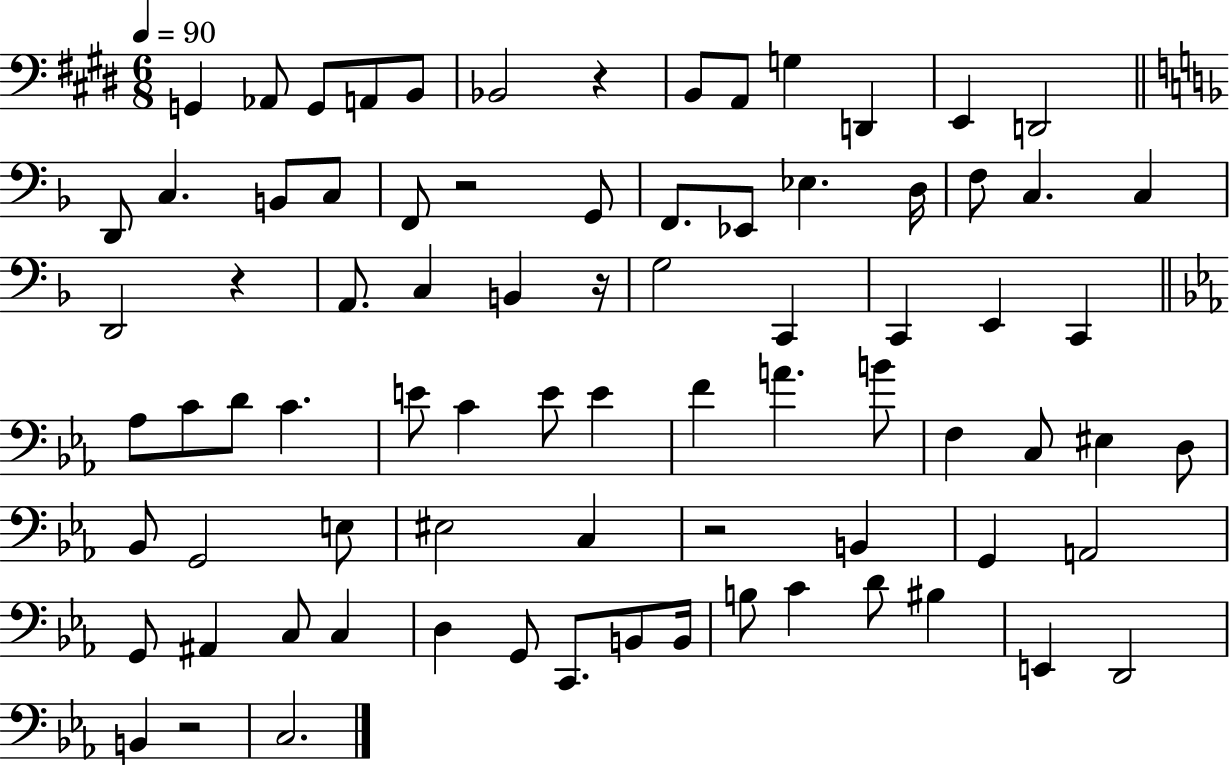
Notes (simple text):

G2/q Ab2/e G2/e A2/e B2/e Bb2/h R/q B2/e A2/e G3/q D2/q E2/q D2/h D2/e C3/q. B2/e C3/e F2/e R/h G2/e F2/e. Eb2/e Eb3/q. D3/s F3/e C3/q. C3/q D2/h R/q A2/e. C3/q B2/q R/s G3/h C2/q C2/q E2/q C2/q Ab3/e C4/e D4/e C4/q. E4/e C4/q E4/e E4/q F4/q A4/q. B4/e F3/q C3/e E#3/q D3/e Bb2/e G2/h E3/e E#3/h C3/q R/h B2/q G2/q A2/h G2/e A#2/q C3/e C3/q D3/q G2/e C2/e. B2/e B2/s B3/e C4/q D4/e B#3/q E2/q D2/h B2/q R/h C3/h.